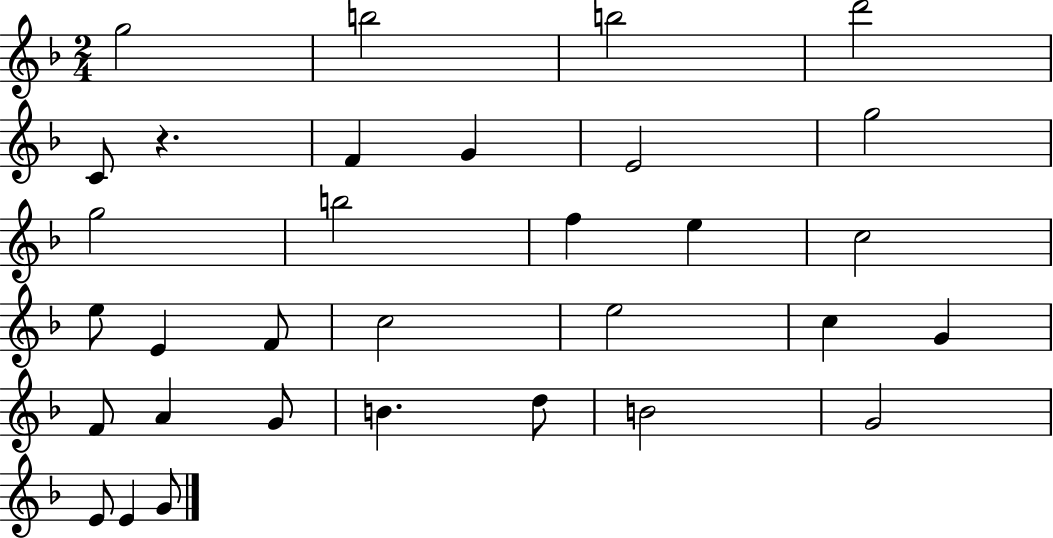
G5/h B5/h B5/h D6/h C4/e R/q. F4/q G4/q E4/h G5/h G5/h B5/h F5/q E5/q C5/h E5/e E4/q F4/e C5/h E5/h C5/q G4/q F4/e A4/q G4/e B4/q. D5/e B4/h G4/h E4/e E4/q G4/e